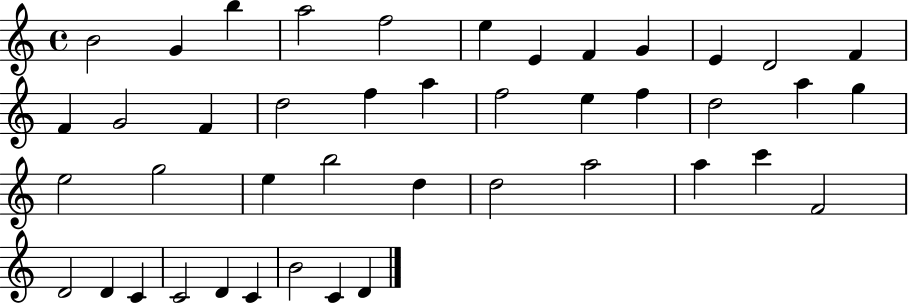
X:1
T:
M:C
L:1/8
K:C
B4 G2 b2 | a4 f4 | e2 E2 F2 G2 | E2 D4 F2 |
F2 G4 F2 | d4 f2 a2 | f4 e2 f2 | d4 a2 g2 |
e4 g4 | e2 b4 d2 | d4 a4 | a2 c'2 F4 |
D4 D2 C2 | C4 D2 C2 | B4 C2 D2 |]